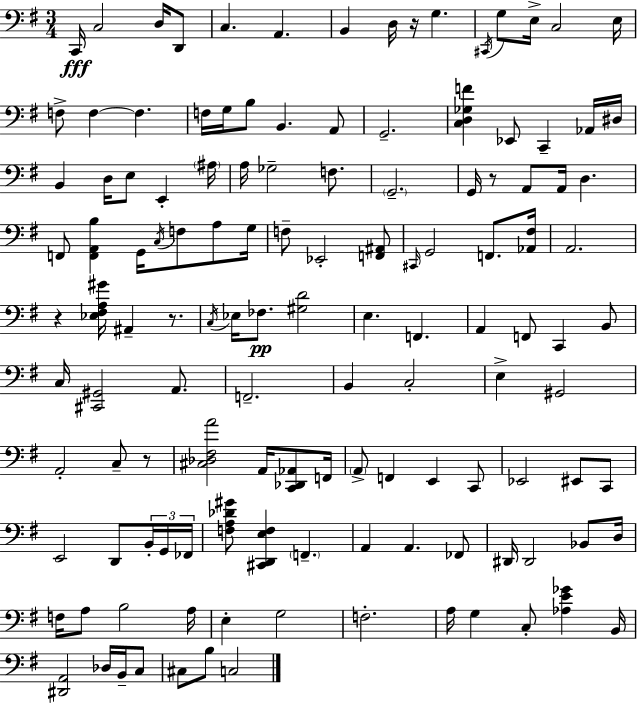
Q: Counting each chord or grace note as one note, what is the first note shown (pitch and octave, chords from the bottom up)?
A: C2